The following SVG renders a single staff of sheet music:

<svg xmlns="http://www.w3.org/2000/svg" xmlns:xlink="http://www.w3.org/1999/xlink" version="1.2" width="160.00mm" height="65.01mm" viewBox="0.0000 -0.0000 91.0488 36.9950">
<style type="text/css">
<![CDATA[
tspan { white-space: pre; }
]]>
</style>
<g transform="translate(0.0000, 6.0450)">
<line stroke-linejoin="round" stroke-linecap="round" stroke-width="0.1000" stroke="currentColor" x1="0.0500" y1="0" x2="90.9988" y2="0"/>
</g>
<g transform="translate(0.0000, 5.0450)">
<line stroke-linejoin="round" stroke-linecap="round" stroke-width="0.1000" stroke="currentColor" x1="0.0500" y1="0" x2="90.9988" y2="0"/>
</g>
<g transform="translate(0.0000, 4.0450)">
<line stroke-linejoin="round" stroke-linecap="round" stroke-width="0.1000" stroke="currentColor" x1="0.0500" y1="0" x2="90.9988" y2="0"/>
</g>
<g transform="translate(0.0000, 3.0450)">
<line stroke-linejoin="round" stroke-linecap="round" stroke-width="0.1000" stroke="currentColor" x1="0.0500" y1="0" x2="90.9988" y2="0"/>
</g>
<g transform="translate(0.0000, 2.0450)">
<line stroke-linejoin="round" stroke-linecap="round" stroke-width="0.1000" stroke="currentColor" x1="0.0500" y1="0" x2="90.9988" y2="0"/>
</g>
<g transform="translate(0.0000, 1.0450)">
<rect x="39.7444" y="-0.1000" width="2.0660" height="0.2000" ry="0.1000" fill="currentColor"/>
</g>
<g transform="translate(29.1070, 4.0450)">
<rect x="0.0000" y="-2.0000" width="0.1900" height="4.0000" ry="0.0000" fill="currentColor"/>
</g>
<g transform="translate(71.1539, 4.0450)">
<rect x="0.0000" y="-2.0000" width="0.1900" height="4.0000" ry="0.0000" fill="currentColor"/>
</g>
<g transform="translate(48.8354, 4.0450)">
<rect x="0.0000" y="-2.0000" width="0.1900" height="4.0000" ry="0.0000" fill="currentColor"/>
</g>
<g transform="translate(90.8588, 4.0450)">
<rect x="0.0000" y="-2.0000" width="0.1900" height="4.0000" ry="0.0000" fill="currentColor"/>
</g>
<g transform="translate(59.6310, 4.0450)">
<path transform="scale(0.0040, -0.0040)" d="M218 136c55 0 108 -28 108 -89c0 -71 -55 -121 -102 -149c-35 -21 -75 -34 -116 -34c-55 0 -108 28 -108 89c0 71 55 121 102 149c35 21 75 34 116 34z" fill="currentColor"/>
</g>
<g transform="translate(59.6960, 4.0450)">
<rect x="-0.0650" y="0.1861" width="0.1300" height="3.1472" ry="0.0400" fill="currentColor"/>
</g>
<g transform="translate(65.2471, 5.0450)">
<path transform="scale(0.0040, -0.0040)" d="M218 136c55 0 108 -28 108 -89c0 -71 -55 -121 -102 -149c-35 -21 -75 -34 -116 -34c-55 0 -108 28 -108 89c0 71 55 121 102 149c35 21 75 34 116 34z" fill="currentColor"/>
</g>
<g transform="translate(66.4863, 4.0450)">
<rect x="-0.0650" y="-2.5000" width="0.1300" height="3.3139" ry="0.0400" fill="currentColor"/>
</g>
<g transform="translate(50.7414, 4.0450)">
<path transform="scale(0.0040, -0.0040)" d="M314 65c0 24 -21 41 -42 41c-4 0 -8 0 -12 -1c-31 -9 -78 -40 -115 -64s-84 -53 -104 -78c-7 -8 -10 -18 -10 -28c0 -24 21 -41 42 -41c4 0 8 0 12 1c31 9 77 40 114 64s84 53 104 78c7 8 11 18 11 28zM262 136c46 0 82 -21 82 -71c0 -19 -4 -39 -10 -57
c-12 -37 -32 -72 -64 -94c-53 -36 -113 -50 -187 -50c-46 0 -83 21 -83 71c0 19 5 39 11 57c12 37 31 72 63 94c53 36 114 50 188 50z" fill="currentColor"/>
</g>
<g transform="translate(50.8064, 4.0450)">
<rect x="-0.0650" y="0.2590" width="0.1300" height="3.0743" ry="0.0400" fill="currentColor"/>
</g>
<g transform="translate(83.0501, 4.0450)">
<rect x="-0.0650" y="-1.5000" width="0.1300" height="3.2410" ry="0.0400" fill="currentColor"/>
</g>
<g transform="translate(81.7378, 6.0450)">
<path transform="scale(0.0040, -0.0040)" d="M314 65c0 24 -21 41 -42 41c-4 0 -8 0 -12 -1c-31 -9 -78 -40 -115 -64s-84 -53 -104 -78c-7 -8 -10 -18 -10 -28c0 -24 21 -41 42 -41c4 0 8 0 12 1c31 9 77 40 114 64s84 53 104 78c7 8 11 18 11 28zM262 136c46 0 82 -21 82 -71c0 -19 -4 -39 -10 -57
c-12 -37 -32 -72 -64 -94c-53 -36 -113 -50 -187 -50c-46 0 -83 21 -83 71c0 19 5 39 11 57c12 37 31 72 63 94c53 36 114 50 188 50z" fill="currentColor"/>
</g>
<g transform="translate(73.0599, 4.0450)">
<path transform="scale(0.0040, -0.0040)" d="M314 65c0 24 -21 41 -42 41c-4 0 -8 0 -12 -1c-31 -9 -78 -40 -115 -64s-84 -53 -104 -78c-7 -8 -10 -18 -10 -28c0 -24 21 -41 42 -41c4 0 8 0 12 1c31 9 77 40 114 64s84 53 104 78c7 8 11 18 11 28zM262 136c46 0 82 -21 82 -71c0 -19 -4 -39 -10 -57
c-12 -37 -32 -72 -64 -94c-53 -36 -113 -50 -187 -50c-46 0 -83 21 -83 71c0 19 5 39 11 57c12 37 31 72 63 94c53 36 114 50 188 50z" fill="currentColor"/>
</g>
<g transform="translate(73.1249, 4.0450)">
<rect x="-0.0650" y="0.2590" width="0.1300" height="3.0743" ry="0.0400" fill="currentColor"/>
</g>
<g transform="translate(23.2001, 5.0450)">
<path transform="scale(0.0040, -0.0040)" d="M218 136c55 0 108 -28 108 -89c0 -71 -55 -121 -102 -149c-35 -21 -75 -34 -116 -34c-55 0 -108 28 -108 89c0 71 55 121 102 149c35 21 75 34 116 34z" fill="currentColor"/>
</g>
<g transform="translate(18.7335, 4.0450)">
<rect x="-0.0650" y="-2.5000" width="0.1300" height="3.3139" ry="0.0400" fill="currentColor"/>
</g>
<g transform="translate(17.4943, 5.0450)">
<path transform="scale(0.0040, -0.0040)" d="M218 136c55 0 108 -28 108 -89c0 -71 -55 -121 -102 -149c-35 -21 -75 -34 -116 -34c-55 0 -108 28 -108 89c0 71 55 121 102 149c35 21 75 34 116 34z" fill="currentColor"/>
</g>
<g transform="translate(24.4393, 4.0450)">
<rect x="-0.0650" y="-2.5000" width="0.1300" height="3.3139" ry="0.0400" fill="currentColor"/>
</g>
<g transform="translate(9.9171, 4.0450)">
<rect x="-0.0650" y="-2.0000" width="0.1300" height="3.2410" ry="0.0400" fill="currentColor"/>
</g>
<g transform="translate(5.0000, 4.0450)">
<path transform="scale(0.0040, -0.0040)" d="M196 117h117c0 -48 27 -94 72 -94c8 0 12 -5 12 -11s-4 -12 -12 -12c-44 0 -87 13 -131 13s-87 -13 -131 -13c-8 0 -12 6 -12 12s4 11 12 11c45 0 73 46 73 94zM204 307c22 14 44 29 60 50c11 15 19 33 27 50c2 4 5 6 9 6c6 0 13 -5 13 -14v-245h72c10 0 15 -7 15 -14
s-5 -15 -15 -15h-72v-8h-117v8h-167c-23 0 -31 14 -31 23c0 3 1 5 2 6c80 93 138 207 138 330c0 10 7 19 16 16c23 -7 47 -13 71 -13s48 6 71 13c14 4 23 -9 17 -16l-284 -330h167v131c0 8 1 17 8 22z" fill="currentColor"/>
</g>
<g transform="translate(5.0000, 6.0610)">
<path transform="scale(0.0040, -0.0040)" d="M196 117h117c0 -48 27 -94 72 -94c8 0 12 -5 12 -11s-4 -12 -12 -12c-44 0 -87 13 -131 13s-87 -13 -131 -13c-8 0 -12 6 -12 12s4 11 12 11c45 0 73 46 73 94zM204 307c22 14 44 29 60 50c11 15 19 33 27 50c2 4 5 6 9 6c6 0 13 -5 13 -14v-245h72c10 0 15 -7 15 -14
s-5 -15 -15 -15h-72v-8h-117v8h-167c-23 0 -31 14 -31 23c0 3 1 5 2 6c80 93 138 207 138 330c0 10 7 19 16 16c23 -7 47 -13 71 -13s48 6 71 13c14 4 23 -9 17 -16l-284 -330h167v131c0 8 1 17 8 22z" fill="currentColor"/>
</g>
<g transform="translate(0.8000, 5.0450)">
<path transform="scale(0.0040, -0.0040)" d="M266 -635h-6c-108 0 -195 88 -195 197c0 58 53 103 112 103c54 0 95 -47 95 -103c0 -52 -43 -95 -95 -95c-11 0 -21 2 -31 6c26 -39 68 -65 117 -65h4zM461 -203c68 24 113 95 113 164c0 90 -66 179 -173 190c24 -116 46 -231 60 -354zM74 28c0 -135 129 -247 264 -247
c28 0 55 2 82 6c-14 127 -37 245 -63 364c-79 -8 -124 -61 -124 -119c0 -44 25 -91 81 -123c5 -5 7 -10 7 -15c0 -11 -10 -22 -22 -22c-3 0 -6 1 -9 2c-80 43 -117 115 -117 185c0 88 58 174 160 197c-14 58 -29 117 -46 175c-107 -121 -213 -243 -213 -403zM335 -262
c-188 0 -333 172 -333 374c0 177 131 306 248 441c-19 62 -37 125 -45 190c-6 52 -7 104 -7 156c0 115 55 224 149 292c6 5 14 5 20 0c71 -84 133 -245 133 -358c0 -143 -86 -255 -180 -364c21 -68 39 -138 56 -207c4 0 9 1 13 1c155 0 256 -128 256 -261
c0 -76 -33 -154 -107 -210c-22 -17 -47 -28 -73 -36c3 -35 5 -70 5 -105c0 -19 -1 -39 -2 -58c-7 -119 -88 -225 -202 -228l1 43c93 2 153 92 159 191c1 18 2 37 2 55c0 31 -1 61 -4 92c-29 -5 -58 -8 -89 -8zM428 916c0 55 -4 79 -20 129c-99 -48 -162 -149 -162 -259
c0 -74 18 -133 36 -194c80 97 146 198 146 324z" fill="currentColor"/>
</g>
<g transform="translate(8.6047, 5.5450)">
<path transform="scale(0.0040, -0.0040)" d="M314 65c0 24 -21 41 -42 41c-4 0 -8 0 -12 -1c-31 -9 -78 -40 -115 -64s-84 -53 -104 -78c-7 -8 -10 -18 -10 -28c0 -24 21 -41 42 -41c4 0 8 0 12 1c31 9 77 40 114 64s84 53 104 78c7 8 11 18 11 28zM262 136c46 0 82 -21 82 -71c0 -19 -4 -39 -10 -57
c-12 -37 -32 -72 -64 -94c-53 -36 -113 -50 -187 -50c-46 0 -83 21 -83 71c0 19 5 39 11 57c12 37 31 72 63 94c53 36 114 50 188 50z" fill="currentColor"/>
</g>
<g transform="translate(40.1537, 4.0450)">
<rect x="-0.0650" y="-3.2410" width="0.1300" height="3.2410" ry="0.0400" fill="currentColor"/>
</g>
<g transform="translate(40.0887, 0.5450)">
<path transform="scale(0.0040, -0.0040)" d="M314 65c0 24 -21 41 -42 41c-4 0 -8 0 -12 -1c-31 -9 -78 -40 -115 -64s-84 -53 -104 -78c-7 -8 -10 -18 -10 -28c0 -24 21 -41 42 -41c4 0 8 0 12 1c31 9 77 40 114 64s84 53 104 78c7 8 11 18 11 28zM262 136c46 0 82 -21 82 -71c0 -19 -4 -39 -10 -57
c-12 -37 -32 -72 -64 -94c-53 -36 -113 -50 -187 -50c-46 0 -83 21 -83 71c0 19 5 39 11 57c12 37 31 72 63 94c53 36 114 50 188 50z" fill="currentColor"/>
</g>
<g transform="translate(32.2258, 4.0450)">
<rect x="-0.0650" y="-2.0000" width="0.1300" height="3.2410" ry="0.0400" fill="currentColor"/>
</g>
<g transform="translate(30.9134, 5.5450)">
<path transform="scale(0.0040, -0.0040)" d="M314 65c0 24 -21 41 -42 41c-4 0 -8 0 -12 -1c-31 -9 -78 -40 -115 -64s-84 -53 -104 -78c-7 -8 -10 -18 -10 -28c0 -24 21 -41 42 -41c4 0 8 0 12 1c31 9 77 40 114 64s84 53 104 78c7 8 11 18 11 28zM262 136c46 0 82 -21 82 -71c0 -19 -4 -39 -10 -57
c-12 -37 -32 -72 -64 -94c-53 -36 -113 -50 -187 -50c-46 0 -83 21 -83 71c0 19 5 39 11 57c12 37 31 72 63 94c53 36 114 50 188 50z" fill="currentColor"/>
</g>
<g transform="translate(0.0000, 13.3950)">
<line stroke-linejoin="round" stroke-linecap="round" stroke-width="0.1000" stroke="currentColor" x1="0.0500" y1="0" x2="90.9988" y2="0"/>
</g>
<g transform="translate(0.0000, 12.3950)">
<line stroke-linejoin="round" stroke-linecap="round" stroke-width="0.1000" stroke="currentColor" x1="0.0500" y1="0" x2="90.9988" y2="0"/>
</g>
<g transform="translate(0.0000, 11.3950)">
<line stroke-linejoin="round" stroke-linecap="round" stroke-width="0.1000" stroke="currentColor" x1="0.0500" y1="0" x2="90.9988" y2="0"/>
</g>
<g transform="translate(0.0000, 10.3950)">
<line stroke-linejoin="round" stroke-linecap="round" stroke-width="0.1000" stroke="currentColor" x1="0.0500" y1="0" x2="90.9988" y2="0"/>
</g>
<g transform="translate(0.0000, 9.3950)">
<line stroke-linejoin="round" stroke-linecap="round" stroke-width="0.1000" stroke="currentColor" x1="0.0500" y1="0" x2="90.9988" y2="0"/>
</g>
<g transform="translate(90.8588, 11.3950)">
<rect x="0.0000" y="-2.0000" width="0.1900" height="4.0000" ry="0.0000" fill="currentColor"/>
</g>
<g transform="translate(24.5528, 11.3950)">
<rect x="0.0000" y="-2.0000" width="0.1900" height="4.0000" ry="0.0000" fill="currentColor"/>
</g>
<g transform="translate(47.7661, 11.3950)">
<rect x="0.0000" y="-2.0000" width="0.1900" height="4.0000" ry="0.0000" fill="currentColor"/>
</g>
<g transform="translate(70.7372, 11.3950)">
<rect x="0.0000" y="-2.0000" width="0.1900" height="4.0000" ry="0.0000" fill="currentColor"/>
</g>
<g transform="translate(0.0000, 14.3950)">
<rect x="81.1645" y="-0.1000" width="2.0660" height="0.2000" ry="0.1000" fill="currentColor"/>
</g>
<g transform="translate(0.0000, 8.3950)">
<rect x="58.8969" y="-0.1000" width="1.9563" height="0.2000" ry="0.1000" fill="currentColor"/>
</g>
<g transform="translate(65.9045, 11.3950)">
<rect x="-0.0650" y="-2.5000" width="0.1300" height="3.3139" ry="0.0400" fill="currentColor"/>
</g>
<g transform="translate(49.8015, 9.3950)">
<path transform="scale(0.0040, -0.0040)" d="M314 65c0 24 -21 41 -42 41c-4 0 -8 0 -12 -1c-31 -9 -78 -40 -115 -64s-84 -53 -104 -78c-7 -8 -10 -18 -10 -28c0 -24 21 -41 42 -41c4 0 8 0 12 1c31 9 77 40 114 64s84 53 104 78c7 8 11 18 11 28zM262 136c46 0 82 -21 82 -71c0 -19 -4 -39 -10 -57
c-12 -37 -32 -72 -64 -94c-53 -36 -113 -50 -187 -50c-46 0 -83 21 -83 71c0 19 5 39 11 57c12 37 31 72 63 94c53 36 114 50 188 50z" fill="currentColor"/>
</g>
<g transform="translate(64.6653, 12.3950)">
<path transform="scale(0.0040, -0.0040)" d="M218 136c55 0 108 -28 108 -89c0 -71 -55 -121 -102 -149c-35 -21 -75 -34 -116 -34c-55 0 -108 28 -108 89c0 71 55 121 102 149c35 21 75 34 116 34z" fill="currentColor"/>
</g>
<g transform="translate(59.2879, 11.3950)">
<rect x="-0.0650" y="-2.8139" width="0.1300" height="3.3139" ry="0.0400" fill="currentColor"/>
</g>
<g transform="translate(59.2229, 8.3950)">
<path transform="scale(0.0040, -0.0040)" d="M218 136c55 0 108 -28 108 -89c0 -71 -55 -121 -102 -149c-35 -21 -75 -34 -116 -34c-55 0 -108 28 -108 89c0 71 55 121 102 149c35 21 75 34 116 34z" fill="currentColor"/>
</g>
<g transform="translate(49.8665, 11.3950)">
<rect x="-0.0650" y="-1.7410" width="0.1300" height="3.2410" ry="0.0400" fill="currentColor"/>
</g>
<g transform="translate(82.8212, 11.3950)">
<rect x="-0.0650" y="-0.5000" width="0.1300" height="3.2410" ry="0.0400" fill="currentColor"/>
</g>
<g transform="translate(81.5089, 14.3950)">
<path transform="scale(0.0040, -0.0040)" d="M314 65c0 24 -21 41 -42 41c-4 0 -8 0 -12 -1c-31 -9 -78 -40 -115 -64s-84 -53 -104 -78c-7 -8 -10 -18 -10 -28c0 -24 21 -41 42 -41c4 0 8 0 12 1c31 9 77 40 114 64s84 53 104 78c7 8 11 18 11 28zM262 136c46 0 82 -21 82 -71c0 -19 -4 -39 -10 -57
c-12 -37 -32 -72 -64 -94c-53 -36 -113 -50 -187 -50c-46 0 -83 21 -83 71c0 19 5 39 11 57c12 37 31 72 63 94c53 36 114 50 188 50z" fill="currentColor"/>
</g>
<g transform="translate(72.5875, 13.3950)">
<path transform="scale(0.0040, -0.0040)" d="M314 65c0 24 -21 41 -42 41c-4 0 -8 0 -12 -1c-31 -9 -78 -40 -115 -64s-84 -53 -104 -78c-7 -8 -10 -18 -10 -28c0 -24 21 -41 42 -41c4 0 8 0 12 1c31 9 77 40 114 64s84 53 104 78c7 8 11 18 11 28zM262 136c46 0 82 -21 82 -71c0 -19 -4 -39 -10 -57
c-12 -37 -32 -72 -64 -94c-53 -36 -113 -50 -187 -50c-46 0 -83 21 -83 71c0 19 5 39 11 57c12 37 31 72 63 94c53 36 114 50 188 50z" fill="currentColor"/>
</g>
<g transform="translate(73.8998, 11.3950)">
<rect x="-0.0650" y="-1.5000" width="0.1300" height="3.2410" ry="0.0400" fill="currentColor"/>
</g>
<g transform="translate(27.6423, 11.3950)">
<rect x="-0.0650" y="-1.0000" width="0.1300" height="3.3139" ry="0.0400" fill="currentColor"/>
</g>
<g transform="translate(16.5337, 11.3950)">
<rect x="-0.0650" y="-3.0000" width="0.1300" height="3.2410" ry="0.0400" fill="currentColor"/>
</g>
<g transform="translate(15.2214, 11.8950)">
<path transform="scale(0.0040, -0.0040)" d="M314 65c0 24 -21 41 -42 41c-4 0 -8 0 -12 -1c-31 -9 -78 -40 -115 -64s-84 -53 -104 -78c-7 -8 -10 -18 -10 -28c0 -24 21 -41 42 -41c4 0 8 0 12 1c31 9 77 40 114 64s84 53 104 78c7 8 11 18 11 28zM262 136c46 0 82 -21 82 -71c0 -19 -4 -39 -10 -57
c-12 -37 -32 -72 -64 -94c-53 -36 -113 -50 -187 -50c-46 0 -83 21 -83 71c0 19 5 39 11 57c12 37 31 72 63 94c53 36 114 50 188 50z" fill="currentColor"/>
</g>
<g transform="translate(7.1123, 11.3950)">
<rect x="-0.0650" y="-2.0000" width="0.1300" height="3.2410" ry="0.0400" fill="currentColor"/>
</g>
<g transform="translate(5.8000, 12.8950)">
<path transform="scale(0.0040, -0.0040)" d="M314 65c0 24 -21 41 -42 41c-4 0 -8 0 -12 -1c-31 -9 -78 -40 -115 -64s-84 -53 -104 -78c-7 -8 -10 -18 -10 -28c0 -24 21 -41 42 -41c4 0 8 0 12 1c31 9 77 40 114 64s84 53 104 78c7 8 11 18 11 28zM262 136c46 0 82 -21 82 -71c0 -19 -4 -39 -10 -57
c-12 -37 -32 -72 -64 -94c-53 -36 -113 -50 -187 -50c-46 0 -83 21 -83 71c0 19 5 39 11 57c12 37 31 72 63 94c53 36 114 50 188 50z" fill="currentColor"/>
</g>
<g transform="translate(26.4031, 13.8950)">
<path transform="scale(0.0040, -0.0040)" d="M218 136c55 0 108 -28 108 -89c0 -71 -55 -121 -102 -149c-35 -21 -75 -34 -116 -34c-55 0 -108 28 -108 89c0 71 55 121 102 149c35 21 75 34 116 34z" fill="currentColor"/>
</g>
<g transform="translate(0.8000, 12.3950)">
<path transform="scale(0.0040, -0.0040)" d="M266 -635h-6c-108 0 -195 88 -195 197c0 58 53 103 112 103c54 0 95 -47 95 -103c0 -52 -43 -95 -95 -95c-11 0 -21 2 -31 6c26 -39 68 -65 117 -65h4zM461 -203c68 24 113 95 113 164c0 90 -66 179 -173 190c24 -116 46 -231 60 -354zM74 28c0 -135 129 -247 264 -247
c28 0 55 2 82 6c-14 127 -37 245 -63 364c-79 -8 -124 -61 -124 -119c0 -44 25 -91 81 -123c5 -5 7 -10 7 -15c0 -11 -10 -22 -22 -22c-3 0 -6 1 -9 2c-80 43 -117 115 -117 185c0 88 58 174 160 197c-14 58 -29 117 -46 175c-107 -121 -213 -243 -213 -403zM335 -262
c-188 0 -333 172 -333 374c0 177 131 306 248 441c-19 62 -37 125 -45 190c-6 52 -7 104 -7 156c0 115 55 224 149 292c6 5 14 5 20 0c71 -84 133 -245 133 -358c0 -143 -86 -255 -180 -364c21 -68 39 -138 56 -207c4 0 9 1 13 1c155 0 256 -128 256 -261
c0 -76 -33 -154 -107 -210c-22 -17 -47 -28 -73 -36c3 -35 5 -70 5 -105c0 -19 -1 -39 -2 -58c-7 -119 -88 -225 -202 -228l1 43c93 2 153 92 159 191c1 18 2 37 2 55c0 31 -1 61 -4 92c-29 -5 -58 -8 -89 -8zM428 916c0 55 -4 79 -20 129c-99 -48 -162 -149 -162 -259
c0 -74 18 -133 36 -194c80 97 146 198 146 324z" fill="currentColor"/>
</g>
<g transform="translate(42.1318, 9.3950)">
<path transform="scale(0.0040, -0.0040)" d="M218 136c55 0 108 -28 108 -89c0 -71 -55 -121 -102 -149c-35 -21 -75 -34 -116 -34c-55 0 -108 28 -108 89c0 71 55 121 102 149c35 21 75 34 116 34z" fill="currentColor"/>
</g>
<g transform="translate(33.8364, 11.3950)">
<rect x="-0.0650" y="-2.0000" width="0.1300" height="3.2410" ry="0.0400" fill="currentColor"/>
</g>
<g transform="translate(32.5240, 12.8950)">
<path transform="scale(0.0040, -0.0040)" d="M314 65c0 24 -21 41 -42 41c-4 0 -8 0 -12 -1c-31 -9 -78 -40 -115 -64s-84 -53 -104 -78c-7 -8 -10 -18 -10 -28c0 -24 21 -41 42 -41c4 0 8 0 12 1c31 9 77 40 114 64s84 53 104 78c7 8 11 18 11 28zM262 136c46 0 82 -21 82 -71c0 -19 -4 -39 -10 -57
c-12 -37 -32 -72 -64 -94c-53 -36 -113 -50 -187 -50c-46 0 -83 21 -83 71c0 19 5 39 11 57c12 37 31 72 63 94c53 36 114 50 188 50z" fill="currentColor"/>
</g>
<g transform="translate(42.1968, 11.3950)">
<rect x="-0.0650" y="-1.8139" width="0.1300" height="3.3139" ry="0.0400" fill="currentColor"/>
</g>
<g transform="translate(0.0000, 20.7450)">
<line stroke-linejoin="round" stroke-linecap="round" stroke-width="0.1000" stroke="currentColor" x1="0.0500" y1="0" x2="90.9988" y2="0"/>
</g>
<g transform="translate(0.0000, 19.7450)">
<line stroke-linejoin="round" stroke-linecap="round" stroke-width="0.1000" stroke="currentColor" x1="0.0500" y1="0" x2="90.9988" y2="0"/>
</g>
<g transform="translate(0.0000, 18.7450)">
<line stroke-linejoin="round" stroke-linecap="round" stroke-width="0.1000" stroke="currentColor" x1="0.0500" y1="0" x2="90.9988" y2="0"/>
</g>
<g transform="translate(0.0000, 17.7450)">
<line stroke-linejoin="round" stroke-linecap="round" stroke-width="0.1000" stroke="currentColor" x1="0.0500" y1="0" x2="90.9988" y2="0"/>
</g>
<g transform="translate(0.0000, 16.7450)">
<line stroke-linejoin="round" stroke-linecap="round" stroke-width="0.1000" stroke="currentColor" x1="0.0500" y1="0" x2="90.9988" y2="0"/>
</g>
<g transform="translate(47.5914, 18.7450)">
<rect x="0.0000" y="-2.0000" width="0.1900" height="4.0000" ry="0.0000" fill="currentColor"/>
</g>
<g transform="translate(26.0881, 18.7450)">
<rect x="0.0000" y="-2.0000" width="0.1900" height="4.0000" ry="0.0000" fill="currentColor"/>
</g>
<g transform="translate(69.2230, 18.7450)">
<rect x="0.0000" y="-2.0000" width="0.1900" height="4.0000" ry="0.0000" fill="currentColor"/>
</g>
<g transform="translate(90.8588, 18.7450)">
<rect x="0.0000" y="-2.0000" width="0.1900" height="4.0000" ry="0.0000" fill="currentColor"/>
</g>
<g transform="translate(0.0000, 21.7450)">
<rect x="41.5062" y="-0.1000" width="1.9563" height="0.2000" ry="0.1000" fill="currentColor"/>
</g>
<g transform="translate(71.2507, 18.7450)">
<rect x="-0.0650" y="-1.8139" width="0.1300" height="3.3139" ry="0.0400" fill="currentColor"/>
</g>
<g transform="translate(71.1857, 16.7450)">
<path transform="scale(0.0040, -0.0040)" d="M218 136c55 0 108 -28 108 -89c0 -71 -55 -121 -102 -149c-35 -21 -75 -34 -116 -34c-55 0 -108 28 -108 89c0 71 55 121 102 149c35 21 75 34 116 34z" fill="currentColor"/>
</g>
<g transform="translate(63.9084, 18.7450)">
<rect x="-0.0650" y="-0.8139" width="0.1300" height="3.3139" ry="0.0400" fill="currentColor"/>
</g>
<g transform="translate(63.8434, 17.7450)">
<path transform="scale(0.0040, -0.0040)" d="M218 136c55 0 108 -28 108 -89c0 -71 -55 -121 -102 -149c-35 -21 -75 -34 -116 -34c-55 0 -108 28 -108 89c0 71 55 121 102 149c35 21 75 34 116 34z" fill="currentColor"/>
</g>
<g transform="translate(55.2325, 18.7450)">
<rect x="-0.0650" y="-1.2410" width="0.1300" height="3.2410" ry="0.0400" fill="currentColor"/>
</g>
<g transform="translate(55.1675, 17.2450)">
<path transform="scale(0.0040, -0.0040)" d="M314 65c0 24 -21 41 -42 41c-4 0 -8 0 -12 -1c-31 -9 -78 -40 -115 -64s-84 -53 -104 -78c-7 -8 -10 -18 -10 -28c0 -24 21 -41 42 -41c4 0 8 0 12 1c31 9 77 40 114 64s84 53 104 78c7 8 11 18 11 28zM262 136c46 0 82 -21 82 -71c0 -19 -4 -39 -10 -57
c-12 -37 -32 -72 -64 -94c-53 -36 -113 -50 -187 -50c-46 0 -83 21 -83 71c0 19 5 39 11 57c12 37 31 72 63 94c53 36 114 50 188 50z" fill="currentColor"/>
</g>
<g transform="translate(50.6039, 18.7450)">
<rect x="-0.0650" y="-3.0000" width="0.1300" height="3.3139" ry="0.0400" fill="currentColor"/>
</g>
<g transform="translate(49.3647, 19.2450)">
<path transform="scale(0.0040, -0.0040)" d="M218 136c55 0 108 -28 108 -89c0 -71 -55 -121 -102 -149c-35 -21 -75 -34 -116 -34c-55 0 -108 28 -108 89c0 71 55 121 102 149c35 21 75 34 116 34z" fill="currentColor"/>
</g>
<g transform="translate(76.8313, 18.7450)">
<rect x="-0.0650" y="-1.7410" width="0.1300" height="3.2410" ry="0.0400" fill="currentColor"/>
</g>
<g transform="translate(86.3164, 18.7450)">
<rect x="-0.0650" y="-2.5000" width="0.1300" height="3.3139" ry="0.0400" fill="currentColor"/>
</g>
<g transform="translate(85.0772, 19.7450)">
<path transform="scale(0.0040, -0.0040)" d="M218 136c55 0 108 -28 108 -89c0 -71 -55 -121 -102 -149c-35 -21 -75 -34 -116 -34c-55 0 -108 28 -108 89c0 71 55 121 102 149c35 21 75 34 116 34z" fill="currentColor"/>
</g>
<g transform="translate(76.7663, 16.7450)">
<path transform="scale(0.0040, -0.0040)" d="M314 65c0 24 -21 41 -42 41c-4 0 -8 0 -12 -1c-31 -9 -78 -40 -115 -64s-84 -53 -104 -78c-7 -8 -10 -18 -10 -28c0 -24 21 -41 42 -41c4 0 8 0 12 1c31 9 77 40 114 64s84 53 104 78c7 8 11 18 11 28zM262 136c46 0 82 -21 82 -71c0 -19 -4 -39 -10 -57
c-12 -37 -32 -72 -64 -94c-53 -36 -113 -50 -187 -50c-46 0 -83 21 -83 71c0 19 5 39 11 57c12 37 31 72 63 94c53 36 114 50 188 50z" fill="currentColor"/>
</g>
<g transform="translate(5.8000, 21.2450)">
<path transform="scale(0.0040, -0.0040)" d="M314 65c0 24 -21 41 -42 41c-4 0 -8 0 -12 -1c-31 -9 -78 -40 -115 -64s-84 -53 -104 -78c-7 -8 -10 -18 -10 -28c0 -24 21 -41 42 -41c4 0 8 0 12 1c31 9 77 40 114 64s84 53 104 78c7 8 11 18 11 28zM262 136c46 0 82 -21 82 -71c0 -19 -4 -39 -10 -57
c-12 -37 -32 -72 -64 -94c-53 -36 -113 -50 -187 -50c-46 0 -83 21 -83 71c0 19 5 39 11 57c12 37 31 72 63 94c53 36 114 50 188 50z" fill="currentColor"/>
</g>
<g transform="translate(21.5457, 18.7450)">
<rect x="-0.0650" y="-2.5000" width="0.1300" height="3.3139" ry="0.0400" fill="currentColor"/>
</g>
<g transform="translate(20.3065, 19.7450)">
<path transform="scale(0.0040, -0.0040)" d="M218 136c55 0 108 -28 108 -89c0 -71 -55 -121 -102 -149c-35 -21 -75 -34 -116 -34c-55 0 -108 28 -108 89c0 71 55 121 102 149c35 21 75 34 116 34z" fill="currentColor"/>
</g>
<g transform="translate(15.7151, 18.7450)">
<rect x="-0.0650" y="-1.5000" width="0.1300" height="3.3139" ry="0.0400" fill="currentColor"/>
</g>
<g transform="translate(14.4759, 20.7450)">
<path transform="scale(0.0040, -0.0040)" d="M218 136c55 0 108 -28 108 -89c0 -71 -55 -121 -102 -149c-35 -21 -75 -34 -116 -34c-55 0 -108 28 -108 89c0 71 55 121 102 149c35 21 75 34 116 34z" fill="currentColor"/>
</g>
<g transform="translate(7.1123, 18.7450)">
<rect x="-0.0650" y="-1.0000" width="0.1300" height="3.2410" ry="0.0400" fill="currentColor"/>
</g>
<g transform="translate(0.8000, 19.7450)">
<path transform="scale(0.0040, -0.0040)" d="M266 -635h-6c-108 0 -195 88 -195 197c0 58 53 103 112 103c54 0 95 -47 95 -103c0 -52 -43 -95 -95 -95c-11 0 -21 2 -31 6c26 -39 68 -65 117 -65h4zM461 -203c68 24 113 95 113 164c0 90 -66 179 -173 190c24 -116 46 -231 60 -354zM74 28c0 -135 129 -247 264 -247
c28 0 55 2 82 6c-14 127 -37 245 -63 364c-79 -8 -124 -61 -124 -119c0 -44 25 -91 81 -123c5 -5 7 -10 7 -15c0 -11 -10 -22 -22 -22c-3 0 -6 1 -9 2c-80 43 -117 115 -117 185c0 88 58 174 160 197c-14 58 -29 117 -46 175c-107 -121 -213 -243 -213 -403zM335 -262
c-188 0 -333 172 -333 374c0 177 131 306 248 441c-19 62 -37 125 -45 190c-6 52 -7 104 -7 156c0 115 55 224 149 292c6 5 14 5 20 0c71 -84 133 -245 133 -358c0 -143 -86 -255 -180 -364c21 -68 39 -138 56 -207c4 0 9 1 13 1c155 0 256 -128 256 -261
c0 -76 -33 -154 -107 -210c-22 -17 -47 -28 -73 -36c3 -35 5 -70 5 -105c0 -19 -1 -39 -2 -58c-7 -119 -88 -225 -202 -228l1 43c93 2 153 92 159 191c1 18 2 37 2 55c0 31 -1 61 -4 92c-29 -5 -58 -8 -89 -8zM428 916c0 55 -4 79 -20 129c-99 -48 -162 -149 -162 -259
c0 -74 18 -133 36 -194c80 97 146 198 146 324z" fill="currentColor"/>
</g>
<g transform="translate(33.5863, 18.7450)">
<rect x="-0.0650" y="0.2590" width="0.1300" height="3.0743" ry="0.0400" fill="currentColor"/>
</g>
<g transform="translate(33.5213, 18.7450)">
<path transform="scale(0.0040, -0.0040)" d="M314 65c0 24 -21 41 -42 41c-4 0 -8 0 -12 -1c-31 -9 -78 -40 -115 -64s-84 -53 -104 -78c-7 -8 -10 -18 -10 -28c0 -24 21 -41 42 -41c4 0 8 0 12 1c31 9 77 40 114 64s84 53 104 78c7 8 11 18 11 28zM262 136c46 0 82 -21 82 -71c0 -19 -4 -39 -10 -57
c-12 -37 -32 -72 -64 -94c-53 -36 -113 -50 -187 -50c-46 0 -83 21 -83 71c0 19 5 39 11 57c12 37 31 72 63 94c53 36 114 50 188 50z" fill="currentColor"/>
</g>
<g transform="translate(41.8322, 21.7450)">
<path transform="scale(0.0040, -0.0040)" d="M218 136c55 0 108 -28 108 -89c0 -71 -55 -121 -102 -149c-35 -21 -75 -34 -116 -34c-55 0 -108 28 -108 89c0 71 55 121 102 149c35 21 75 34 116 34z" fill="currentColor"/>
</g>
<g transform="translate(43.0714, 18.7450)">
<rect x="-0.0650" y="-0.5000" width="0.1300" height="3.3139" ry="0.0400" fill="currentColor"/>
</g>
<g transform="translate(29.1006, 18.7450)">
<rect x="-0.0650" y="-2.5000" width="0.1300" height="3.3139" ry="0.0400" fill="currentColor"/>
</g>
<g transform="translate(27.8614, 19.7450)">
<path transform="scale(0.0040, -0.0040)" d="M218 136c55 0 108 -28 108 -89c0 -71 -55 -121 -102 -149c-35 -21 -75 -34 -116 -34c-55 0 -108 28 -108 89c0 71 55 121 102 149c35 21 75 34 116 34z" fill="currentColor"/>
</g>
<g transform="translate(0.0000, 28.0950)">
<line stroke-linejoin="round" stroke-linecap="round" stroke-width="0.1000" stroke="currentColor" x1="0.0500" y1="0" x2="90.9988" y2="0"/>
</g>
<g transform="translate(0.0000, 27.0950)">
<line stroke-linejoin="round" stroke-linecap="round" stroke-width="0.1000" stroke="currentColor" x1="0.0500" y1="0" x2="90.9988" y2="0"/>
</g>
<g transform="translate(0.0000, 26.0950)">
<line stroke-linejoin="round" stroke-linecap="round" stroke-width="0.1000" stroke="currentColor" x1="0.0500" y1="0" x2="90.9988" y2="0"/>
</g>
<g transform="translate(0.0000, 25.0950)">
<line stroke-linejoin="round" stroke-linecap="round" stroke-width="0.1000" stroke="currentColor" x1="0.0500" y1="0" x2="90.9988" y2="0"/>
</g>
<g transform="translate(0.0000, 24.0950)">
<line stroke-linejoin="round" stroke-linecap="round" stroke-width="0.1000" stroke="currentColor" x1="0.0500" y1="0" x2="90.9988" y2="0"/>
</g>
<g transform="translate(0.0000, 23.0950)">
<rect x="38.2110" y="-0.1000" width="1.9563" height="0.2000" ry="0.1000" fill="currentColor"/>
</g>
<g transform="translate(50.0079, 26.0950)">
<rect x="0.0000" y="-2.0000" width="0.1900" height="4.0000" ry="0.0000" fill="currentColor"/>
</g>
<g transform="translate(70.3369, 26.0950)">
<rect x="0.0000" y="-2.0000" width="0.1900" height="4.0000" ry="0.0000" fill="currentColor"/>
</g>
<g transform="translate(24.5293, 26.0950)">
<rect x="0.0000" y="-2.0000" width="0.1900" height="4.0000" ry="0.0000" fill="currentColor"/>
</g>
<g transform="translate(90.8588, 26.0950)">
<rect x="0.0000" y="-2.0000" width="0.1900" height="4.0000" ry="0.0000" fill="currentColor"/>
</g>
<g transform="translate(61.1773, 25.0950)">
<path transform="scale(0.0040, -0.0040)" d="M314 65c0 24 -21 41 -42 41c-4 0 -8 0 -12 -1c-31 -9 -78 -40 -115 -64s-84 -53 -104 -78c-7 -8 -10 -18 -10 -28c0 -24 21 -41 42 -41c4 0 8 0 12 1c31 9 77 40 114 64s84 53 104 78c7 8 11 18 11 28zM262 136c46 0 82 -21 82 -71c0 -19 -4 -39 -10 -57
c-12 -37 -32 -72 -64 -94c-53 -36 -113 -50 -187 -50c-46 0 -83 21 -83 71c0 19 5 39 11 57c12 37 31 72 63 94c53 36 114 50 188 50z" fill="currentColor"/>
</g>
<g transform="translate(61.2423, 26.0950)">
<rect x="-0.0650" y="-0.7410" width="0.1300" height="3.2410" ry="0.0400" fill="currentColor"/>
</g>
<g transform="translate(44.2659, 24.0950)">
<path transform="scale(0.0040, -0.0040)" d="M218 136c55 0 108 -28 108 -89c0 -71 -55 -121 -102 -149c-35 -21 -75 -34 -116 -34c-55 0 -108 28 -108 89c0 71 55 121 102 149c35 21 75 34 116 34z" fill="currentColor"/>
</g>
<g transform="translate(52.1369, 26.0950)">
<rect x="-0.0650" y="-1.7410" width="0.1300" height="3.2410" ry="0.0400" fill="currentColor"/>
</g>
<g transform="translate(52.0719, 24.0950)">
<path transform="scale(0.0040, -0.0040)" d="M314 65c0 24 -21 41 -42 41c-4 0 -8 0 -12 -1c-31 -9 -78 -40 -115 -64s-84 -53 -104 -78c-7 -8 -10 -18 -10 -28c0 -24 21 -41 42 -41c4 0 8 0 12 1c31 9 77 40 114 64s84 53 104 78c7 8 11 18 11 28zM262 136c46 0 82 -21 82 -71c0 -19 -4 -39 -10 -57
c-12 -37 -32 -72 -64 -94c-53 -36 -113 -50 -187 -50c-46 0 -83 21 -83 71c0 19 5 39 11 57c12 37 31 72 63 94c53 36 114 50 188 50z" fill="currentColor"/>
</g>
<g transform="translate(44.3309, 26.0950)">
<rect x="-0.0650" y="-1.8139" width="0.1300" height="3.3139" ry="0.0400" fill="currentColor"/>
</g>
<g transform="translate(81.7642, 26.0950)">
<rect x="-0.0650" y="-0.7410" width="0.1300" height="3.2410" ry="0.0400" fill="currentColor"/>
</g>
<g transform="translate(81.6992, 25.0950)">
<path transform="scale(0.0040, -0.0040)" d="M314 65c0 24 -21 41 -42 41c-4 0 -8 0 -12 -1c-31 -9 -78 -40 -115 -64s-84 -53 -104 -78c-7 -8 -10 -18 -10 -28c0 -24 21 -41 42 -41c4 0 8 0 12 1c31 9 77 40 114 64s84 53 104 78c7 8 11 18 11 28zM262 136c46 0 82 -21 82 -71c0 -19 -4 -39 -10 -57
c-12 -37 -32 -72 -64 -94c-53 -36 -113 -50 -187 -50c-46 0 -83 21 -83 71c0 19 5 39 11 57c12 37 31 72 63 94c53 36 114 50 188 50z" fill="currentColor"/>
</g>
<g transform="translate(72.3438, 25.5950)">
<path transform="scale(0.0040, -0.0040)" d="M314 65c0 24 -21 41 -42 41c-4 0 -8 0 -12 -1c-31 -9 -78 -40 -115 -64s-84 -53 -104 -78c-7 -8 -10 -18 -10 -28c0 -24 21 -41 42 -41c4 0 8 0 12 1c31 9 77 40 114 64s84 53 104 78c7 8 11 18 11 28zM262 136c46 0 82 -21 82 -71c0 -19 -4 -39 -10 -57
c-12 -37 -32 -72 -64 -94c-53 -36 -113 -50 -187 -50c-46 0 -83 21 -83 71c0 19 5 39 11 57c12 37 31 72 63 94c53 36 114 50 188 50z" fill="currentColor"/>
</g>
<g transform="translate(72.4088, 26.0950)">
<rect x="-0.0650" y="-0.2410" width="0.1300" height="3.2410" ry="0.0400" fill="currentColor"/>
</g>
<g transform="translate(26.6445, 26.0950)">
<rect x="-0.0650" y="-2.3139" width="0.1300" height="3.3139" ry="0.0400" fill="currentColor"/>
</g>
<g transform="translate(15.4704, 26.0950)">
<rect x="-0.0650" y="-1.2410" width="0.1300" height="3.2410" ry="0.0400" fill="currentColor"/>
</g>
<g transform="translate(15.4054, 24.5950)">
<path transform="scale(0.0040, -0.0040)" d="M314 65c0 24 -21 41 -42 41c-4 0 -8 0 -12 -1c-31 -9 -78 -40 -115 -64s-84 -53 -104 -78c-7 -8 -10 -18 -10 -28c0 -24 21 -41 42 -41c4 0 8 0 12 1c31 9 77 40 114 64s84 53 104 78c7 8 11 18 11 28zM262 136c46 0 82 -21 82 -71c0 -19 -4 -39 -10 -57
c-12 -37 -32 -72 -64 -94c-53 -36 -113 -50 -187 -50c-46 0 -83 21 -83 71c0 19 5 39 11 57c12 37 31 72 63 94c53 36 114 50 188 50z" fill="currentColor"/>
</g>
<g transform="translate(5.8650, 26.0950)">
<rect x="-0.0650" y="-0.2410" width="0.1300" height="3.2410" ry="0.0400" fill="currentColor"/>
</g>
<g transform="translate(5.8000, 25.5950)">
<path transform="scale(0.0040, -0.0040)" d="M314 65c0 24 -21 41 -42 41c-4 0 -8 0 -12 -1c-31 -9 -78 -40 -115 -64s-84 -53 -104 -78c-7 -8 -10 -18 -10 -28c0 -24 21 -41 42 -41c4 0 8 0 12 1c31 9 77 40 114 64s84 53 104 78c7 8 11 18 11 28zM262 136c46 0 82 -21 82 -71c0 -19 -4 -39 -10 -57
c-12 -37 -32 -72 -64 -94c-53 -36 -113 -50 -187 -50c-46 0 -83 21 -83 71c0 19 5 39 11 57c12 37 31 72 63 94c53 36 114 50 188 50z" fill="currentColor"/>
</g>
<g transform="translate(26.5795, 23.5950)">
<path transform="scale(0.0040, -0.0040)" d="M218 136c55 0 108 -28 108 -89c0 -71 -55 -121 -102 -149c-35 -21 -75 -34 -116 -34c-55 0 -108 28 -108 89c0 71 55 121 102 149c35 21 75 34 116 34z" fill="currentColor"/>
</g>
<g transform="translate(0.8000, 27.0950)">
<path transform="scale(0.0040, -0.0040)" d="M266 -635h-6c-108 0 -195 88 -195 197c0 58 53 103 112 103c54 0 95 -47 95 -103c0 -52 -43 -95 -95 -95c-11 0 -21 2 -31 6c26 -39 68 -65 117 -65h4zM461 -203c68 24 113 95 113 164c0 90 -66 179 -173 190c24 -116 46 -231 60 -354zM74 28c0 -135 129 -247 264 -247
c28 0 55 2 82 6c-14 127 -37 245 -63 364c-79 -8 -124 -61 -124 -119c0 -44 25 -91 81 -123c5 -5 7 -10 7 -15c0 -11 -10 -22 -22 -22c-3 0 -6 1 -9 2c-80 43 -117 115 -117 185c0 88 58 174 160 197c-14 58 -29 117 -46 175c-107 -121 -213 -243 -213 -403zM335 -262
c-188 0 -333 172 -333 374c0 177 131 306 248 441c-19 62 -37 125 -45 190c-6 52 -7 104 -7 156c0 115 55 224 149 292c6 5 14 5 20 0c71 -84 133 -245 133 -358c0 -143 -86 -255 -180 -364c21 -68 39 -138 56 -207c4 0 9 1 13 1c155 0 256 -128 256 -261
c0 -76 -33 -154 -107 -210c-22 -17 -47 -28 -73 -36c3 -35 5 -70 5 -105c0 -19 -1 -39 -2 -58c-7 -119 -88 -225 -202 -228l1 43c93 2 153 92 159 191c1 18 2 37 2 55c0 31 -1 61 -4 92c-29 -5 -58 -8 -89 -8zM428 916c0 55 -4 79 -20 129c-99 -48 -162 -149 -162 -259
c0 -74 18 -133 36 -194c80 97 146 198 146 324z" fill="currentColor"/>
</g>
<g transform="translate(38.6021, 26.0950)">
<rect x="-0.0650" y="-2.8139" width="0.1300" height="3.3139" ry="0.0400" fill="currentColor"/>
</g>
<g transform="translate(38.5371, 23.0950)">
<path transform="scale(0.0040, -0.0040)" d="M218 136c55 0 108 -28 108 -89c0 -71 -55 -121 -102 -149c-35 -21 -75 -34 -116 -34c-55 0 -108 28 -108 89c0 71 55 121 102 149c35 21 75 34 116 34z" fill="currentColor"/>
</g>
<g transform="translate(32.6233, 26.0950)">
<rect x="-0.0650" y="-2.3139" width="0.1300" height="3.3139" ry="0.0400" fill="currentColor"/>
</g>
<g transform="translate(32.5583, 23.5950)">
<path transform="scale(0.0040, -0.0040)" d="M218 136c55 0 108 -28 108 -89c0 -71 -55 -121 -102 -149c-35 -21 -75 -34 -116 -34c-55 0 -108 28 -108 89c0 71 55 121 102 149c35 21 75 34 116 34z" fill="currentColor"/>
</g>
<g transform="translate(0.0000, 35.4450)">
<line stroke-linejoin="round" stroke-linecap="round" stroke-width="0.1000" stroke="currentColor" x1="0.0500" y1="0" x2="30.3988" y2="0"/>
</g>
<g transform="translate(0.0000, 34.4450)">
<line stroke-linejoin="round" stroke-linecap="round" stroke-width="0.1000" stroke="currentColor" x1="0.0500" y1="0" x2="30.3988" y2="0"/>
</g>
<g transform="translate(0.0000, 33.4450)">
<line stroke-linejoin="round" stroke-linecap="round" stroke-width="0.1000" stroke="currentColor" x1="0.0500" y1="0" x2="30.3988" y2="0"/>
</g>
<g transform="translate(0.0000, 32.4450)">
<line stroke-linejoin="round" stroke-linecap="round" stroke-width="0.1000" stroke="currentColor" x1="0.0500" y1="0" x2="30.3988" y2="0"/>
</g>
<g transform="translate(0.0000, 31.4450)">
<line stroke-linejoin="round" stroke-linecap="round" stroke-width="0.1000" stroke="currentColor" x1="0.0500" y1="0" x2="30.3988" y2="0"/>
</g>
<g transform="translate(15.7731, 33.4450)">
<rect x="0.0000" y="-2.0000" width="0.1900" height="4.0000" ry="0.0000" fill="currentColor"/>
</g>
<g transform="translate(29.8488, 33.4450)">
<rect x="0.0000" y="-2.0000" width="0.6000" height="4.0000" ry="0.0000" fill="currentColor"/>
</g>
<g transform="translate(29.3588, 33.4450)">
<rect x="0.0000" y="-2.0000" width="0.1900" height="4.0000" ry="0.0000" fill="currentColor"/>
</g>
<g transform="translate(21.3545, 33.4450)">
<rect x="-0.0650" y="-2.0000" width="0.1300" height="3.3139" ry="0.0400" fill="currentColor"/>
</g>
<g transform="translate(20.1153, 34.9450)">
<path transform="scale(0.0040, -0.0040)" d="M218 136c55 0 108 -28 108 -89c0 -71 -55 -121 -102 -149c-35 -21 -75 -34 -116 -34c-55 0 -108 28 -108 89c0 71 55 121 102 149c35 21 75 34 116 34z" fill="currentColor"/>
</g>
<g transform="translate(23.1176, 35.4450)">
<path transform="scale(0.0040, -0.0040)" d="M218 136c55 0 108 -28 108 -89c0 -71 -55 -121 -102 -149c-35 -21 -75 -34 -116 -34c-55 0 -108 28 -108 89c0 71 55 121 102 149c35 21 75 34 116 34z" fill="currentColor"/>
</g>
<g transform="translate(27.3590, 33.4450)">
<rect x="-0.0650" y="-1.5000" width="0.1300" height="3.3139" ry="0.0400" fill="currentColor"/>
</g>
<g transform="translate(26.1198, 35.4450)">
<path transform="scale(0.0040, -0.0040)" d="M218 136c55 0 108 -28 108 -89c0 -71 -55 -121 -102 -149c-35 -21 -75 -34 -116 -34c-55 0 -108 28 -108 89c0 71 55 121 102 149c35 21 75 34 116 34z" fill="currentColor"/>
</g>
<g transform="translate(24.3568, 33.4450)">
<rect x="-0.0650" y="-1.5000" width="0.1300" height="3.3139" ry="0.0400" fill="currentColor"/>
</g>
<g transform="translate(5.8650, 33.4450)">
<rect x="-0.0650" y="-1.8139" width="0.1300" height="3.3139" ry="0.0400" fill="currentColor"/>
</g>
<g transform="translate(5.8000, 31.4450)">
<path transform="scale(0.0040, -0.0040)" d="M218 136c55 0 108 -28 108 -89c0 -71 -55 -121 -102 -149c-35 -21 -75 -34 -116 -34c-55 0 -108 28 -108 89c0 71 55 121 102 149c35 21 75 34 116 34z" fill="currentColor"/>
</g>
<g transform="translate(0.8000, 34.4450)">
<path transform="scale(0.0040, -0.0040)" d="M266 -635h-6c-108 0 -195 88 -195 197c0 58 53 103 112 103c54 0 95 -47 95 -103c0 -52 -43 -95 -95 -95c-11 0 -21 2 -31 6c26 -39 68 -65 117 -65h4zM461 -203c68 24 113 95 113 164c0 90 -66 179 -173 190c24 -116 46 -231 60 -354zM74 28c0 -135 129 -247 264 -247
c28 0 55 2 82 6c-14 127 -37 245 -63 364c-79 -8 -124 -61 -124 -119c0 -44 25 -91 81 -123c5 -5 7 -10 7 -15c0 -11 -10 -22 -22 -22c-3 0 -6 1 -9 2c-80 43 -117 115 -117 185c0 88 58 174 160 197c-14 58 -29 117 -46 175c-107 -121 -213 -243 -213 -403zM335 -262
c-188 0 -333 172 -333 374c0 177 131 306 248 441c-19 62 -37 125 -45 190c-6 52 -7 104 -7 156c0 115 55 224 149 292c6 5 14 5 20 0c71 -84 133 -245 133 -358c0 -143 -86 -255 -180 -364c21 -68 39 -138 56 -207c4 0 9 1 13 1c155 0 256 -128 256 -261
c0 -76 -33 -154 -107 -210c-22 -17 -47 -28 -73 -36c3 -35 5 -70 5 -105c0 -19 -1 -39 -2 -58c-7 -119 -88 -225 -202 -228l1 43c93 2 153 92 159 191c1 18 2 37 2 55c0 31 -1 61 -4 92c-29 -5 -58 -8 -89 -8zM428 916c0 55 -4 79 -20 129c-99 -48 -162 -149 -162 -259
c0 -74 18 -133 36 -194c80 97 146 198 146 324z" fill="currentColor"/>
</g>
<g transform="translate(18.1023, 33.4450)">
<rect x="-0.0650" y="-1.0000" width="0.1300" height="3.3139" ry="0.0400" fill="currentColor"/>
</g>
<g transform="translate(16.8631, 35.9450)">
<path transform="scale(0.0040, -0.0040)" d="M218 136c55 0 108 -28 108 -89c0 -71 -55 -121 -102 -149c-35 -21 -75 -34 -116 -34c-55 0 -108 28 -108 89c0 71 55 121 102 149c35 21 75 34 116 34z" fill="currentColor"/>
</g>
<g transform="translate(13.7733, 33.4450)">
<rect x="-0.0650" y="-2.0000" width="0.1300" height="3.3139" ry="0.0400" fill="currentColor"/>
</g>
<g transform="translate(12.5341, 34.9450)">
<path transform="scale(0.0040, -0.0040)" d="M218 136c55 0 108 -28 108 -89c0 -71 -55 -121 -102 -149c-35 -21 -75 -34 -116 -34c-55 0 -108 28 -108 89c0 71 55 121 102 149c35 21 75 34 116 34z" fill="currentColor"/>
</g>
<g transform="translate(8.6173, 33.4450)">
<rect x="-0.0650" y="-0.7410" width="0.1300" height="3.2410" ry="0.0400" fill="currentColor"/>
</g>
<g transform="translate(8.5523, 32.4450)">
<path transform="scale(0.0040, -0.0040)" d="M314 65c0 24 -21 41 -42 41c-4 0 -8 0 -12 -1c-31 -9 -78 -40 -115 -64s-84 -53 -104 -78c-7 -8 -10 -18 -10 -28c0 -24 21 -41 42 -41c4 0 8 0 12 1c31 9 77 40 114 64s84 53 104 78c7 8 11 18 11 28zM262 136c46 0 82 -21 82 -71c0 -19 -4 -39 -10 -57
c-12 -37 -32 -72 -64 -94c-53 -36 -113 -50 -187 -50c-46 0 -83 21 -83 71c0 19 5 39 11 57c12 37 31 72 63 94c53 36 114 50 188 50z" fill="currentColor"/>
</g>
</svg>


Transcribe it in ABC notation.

X:1
T:
M:4/4
L:1/8
K:C
F4 G2 G2 | F4 b4 | B4 B2 G2 | B4 E4 |
F4 A4 | D2 F4 f2 | f4 a2 G2 | E4 C4 |
D4 E2 G2 | G2 B4 C2 | A2 e4 d2 | f2 f4 G2 |
c4 e4 | g2 g2 a2 f2 | f4 d4 | c4 d4 |
f2 d4 F2 | D2 F2 E2 E2 |]